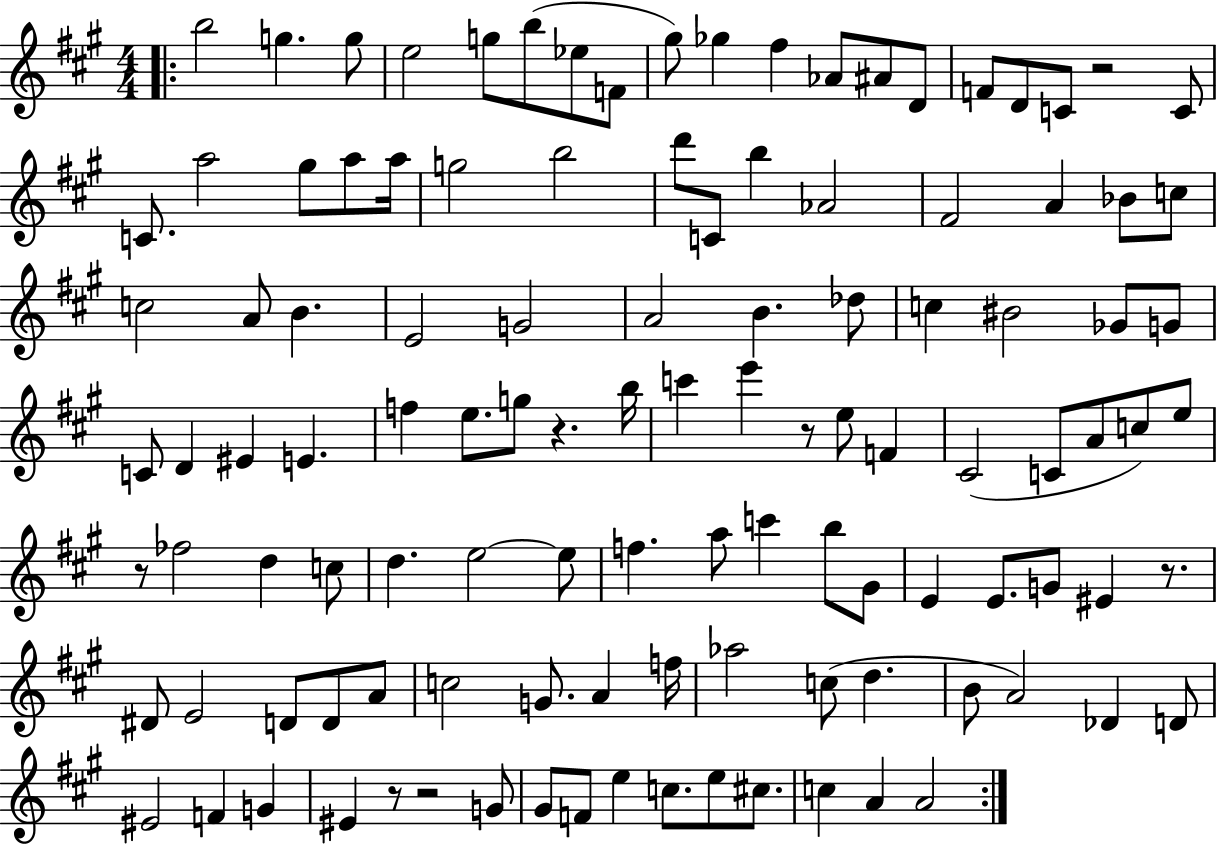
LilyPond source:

{
  \clef treble
  \numericTimeSignature
  \time 4/4
  \key a \major
  \repeat volta 2 { \bar ".|:" b''2 g''4. g''8 | e''2 g''8 b''8( ees''8 f'8 | gis''8) ges''4 fis''4 aes'8 ais'8 d'8 | f'8 d'8 c'8 r2 c'8 | \break c'8. a''2 gis''8 a''8 a''16 | g''2 b''2 | d'''8 c'8 b''4 aes'2 | fis'2 a'4 bes'8 c''8 | \break c''2 a'8 b'4. | e'2 g'2 | a'2 b'4. des''8 | c''4 bis'2 ges'8 g'8 | \break c'8 d'4 eis'4 e'4. | f''4 e''8. g''8 r4. b''16 | c'''4 e'''4 r8 e''8 f'4 | cis'2( c'8 a'8 c''8) e''8 | \break r8 fes''2 d''4 c''8 | d''4. e''2~ e''8 | f''4. a''8 c'''4 b''8 gis'8 | e'4 e'8. g'8 eis'4 r8. | \break dis'8 e'2 d'8 d'8 a'8 | c''2 g'8. a'4 f''16 | aes''2 c''8( d''4. | b'8 a'2) des'4 d'8 | \break eis'2 f'4 g'4 | eis'4 r8 r2 g'8 | gis'8 f'8 e''4 c''8. e''8 cis''8. | c''4 a'4 a'2 | \break }
}